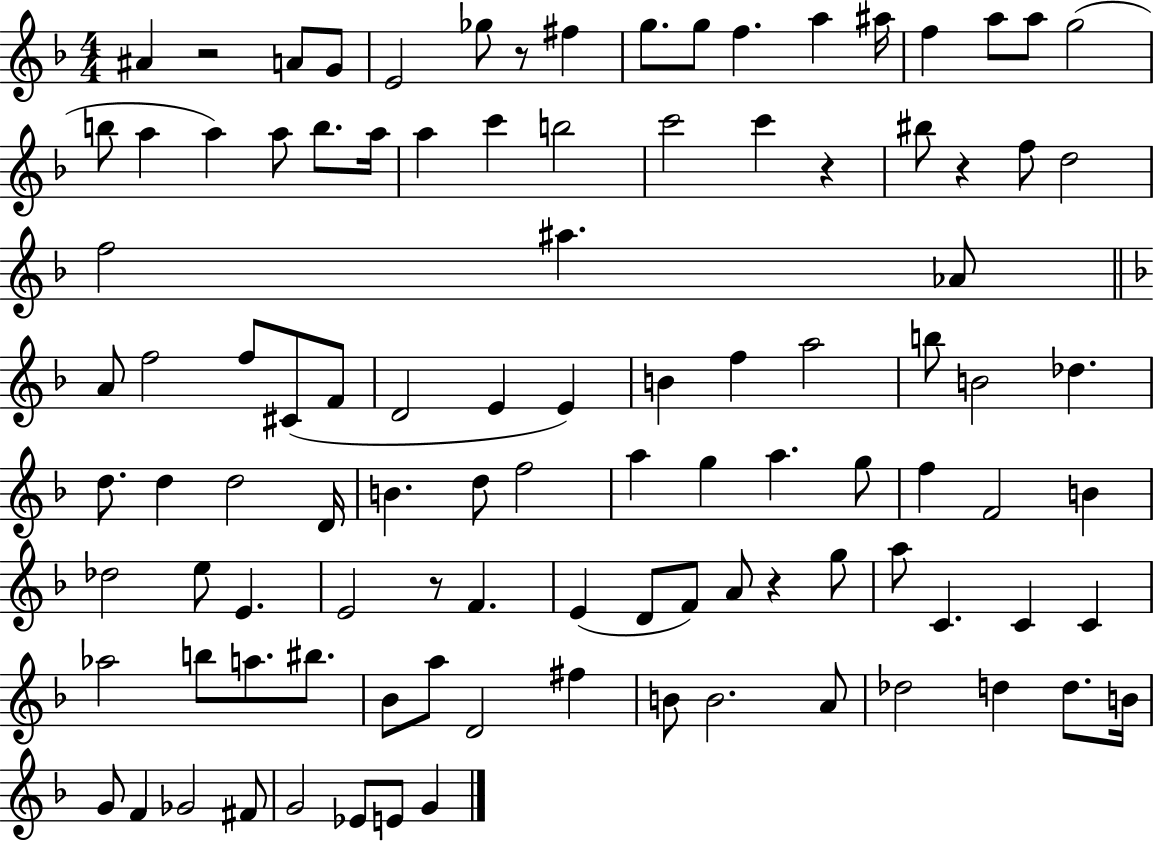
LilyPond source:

{
  \clef treble
  \numericTimeSignature
  \time 4/4
  \key f \major
  ais'4 r2 a'8 g'8 | e'2 ges''8 r8 fis''4 | g''8. g''8 f''4. a''4 ais''16 | f''4 a''8 a''8 g''2( | \break b''8 a''4 a''4) a''8 b''8. a''16 | a''4 c'''4 b''2 | c'''2 c'''4 r4 | bis''8 r4 f''8 d''2 | \break f''2 ais''4. aes'8 | \bar "||" \break \key f \major a'8 f''2 f''8 cis'8( f'8 | d'2 e'4 e'4) | b'4 f''4 a''2 | b''8 b'2 des''4. | \break d''8. d''4 d''2 d'16 | b'4. d''8 f''2 | a''4 g''4 a''4. g''8 | f''4 f'2 b'4 | \break des''2 e''8 e'4. | e'2 r8 f'4. | e'4( d'8 f'8) a'8 r4 g''8 | a''8 c'4. c'4 c'4 | \break aes''2 b''8 a''8. bis''8. | bes'8 a''8 d'2 fis''4 | b'8 b'2. a'8 | des''2 d''4 d''8. b'16 | \break g'8 f'4 ges'2 fis'8 | g'2 ees'8 e'8 g'4 | \bar "|."
}